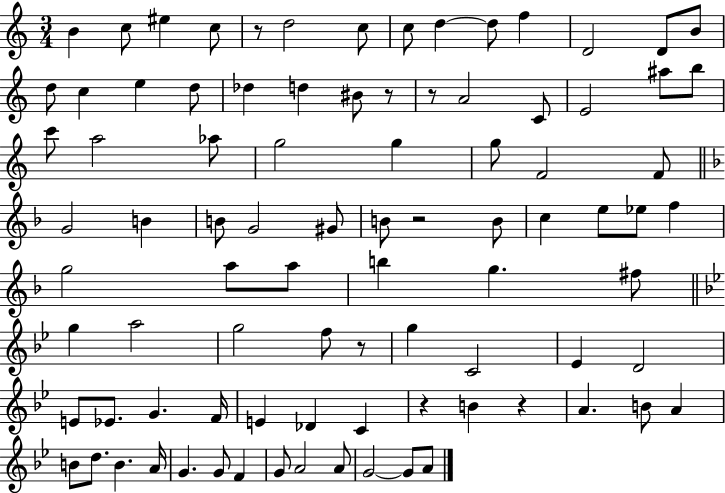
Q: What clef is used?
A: treble